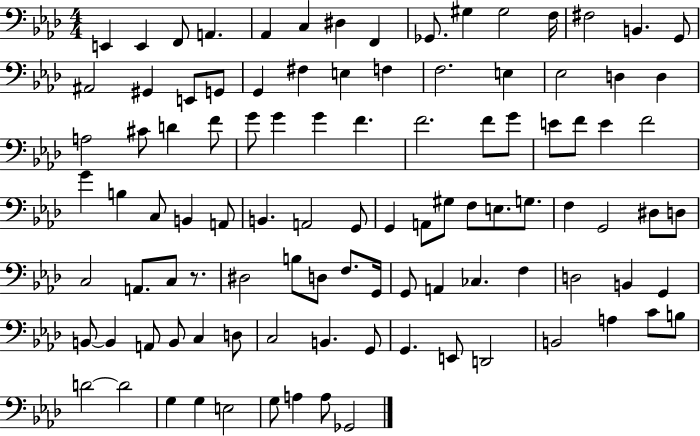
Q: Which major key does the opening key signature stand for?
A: Ab major